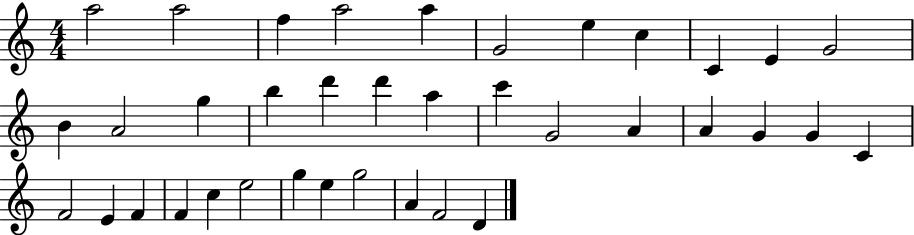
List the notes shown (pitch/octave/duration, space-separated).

A5/h A5/h F5/q A5/h A5/q G4/h E5/q C5/q C4/q E4/q G4/h B4/q A4/h G5/q B5/q D6/q D6/q A5/q C6/q G4/h A4/q A4/q G4/q G4/q C4/q F4/h E4/q F4/q F4/q C5/q E5/h G5/q E5/q G5/h A4/q F4/h D4/q